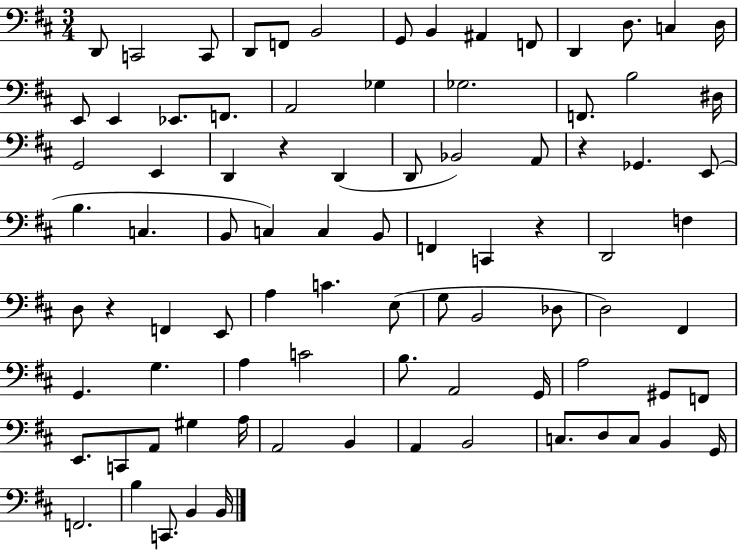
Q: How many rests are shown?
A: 4